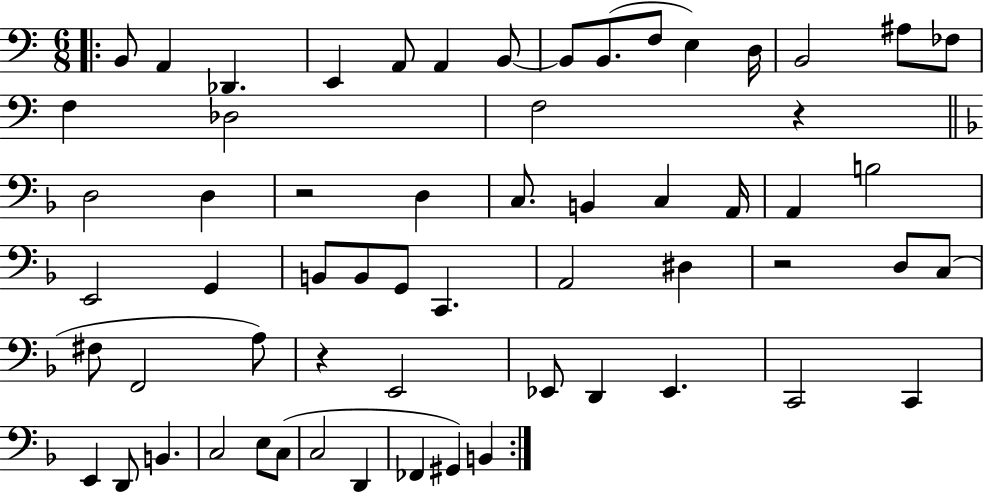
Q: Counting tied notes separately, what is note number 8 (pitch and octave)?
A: B2